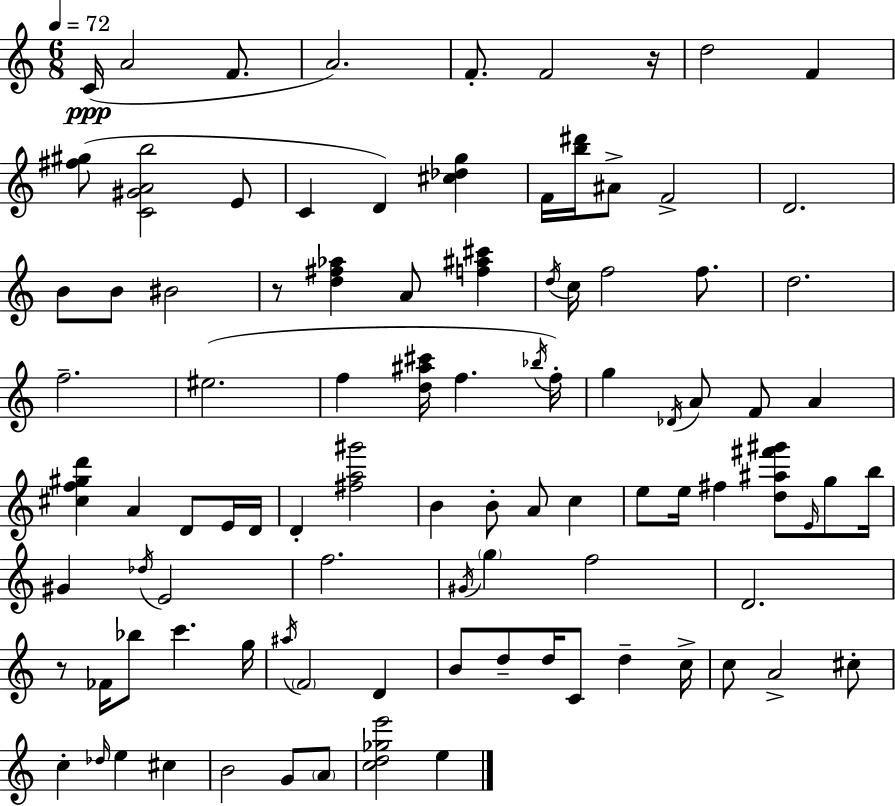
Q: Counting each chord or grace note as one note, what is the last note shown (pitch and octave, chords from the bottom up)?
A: E5